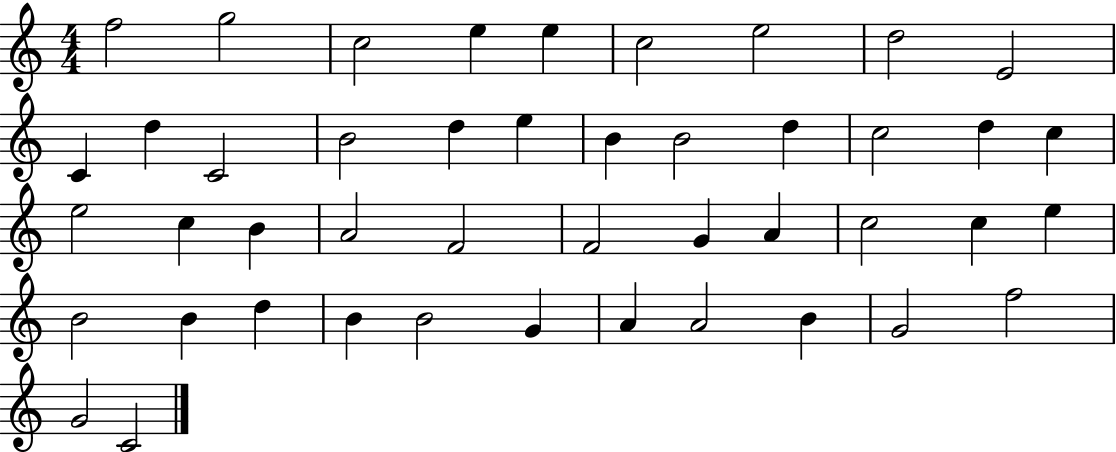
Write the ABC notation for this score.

X:1
T:
M:4/4
L:1/8
K:C
f4 g4 | c4 e2 e2 | c4 e4 | d4 E4 |
C2 d2 C4 | B4 d2 e2 | B2 B4 d2 | c4 d2 c2 |
e4 c2 B2 | A4 F4 | F4 G2 A2 | c4 c2 e2 |
B4 B2 d2 | B2 B4 G2 | A2 A4 B2 | G4 f4 |
G4 C4 |]